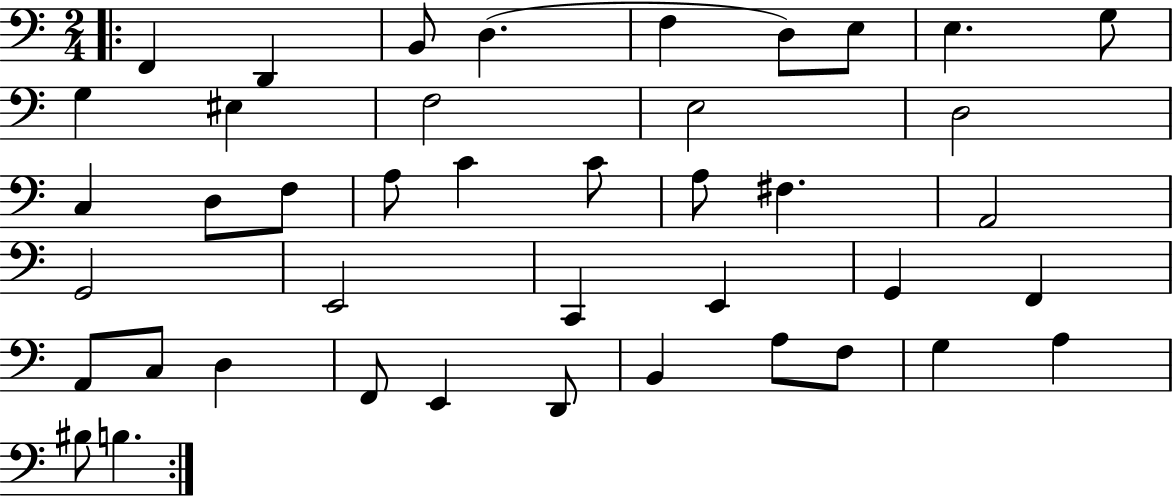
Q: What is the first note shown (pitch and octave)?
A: F2